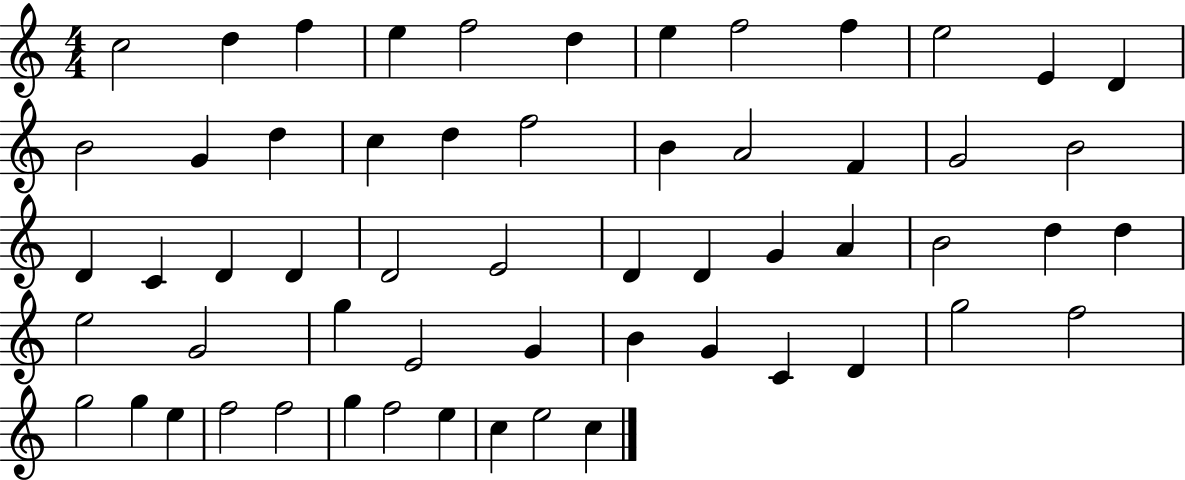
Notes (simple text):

C5/h D5/q F5/q E5/q F5/h D5/q E5/q F5/h F5/q E5/h E4/q D4/q B4/h G4/q D5/q C5/q D5/q F5/h B4/q A4/h F4/q G4/h B4/h D4/q C4/q D4/q D4/q D4/h E4/h D4/q D4/q G4/q A4/q B4/h D5/q D5/q E5/h G4/h G5/q E4/h G4/q B4/q G4/q C4/q D4/q G5/h F5/h G5/h G5/q E5/q F5/h F5/h G5/q F5/h E5/q C5/q E5/h C5/q